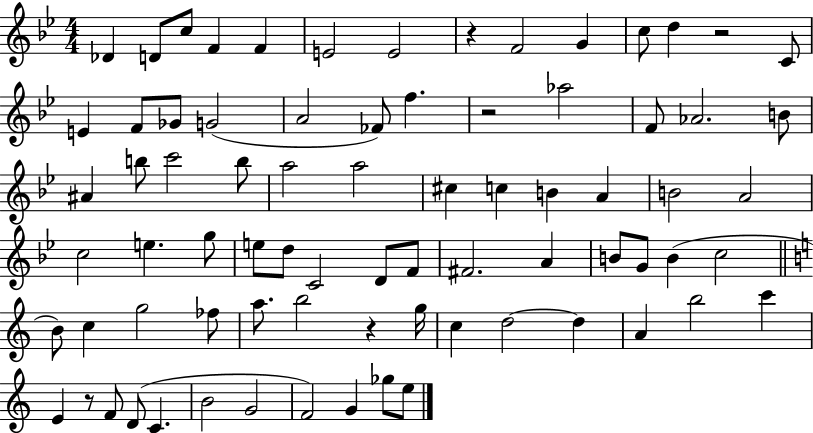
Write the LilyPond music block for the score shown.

{
  \clef treble
  \numericTimeSignature
  \time 4/4
  \key bes \major
  des'4 d'8 c''8 f'4 f'4 | e'2 e'2 | r4 f'2 g'4 | c''8 d''4 r2 c'8 | \break e'4 f'8 ges'8 g'2( | a'2 fes'8) f''4. | r2 aes''2 | f'8 aes'2. b'8 | \break ais'4 b''8 c'''2 b''8 | a''2 a''2 | cis''4 c''4 b'4 a'4 | b'2 a'2 | \break c''2 e''4. g''8 | e''8 d''8 c'2 d'8 f'8 | fis'2. a'4 | b'8 g'8 b'4( c''2 | \break \bar "||" \break \key c \major b'8) c''4 g''2 fes''8 | a''8. b''2 r4 g''16 | c''4 d''2~ d''4 | a'4 b''2 c'''4 | \break e'4 r8 f'8 d'8( c'4. | b'2 g'2 | f'2) g'4 ges''8 e''8 | \bar "|."
}